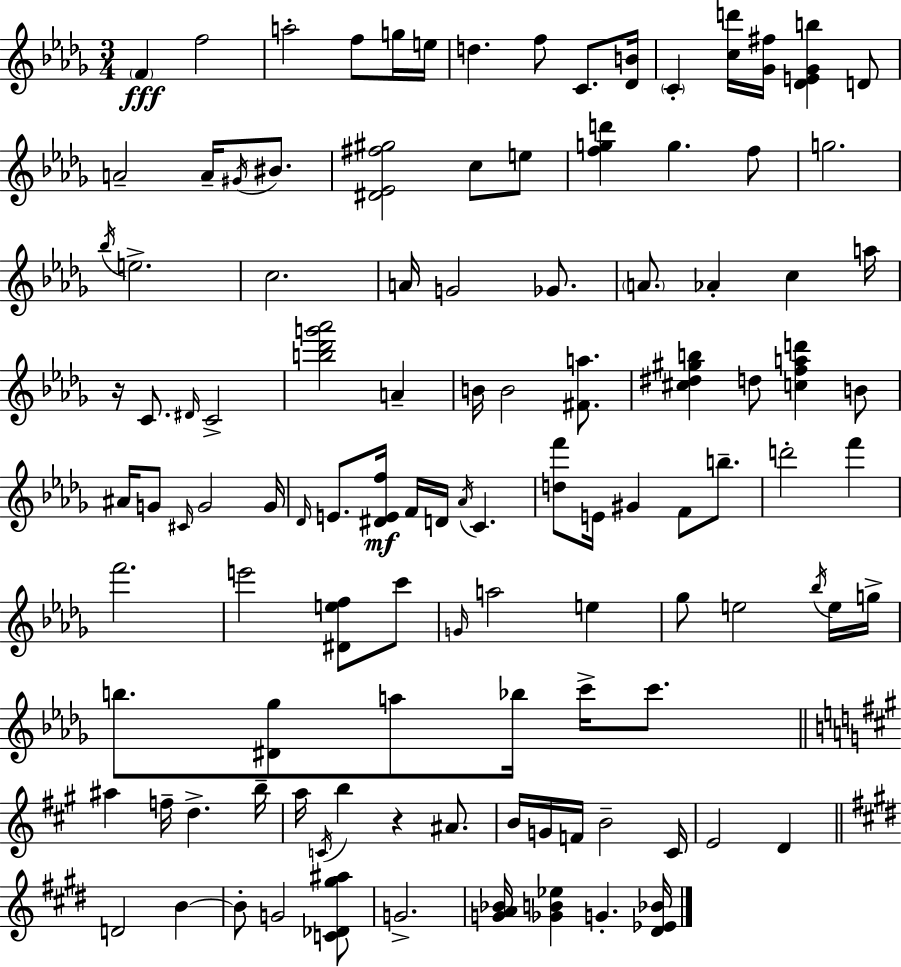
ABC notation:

X:1
T:
M:3/4
L:1/8
K:Bbm
!fff!F2 f4 | .=a4 f =g/2 =e/2 | =d3 f C3/2 [_D=B]/2 | .C2 [c=d']/2 [G^f]/2 [_D=EG=b]2 =D |
!tenuto!=A4 !tenuto!=A/2 {/^G/2} ^B3/2 | [^DE^f^g]4 c =e | [f=g=d']2 =g3 f | =g6 |
{/b/2} !accent!=e6 | c6 | =A/2 =G4 _G3/2 | =A3/2 ._A2 c2 =a/2 |
z/2 C3/2 {^D/2} !accent!C4 | [=bd'=g'a']4 !tenuto!=A2 | =B/2 =B4 [^F=a]3/2 | [^c^d^g=b]2 =d [=cf=a=d']2 =B |
^A/2 =G {^C/2} =G4 =G/2 | {D/2} =E3/2 !mf![^D=Ef]/2 F/2 =D/2 {/A/2} C3 | [=df'] =E/2 ^G2 F !tenuto!=b3/2 | .=d'4 f'2 |
f'6 | =e'4 [^D=ef] c' | {=G/2} =a4 =e2 | g =e4 {/b/2} =e/2 !accent!=g/2 |
=b3/2 [^Dg] =a _b/2 !accent!c'/2 c'3/2 ||
K:A
^a2 !tenuto!=f/2 !accent!d3 !tenuto!b/2 | a/2 {/=C/2} b2 z2 ^A3/2 | B/2 =G/2 =F/2 !tenuto!B4 C/2 | E4 D2 ||
K:E
=D4 B2- | .B =G4 [=C_D^g^a] | !accent!=G6 | [=GA_B]/2 [_G=B_e]2 .=G3 [D_E_B]/2 |]